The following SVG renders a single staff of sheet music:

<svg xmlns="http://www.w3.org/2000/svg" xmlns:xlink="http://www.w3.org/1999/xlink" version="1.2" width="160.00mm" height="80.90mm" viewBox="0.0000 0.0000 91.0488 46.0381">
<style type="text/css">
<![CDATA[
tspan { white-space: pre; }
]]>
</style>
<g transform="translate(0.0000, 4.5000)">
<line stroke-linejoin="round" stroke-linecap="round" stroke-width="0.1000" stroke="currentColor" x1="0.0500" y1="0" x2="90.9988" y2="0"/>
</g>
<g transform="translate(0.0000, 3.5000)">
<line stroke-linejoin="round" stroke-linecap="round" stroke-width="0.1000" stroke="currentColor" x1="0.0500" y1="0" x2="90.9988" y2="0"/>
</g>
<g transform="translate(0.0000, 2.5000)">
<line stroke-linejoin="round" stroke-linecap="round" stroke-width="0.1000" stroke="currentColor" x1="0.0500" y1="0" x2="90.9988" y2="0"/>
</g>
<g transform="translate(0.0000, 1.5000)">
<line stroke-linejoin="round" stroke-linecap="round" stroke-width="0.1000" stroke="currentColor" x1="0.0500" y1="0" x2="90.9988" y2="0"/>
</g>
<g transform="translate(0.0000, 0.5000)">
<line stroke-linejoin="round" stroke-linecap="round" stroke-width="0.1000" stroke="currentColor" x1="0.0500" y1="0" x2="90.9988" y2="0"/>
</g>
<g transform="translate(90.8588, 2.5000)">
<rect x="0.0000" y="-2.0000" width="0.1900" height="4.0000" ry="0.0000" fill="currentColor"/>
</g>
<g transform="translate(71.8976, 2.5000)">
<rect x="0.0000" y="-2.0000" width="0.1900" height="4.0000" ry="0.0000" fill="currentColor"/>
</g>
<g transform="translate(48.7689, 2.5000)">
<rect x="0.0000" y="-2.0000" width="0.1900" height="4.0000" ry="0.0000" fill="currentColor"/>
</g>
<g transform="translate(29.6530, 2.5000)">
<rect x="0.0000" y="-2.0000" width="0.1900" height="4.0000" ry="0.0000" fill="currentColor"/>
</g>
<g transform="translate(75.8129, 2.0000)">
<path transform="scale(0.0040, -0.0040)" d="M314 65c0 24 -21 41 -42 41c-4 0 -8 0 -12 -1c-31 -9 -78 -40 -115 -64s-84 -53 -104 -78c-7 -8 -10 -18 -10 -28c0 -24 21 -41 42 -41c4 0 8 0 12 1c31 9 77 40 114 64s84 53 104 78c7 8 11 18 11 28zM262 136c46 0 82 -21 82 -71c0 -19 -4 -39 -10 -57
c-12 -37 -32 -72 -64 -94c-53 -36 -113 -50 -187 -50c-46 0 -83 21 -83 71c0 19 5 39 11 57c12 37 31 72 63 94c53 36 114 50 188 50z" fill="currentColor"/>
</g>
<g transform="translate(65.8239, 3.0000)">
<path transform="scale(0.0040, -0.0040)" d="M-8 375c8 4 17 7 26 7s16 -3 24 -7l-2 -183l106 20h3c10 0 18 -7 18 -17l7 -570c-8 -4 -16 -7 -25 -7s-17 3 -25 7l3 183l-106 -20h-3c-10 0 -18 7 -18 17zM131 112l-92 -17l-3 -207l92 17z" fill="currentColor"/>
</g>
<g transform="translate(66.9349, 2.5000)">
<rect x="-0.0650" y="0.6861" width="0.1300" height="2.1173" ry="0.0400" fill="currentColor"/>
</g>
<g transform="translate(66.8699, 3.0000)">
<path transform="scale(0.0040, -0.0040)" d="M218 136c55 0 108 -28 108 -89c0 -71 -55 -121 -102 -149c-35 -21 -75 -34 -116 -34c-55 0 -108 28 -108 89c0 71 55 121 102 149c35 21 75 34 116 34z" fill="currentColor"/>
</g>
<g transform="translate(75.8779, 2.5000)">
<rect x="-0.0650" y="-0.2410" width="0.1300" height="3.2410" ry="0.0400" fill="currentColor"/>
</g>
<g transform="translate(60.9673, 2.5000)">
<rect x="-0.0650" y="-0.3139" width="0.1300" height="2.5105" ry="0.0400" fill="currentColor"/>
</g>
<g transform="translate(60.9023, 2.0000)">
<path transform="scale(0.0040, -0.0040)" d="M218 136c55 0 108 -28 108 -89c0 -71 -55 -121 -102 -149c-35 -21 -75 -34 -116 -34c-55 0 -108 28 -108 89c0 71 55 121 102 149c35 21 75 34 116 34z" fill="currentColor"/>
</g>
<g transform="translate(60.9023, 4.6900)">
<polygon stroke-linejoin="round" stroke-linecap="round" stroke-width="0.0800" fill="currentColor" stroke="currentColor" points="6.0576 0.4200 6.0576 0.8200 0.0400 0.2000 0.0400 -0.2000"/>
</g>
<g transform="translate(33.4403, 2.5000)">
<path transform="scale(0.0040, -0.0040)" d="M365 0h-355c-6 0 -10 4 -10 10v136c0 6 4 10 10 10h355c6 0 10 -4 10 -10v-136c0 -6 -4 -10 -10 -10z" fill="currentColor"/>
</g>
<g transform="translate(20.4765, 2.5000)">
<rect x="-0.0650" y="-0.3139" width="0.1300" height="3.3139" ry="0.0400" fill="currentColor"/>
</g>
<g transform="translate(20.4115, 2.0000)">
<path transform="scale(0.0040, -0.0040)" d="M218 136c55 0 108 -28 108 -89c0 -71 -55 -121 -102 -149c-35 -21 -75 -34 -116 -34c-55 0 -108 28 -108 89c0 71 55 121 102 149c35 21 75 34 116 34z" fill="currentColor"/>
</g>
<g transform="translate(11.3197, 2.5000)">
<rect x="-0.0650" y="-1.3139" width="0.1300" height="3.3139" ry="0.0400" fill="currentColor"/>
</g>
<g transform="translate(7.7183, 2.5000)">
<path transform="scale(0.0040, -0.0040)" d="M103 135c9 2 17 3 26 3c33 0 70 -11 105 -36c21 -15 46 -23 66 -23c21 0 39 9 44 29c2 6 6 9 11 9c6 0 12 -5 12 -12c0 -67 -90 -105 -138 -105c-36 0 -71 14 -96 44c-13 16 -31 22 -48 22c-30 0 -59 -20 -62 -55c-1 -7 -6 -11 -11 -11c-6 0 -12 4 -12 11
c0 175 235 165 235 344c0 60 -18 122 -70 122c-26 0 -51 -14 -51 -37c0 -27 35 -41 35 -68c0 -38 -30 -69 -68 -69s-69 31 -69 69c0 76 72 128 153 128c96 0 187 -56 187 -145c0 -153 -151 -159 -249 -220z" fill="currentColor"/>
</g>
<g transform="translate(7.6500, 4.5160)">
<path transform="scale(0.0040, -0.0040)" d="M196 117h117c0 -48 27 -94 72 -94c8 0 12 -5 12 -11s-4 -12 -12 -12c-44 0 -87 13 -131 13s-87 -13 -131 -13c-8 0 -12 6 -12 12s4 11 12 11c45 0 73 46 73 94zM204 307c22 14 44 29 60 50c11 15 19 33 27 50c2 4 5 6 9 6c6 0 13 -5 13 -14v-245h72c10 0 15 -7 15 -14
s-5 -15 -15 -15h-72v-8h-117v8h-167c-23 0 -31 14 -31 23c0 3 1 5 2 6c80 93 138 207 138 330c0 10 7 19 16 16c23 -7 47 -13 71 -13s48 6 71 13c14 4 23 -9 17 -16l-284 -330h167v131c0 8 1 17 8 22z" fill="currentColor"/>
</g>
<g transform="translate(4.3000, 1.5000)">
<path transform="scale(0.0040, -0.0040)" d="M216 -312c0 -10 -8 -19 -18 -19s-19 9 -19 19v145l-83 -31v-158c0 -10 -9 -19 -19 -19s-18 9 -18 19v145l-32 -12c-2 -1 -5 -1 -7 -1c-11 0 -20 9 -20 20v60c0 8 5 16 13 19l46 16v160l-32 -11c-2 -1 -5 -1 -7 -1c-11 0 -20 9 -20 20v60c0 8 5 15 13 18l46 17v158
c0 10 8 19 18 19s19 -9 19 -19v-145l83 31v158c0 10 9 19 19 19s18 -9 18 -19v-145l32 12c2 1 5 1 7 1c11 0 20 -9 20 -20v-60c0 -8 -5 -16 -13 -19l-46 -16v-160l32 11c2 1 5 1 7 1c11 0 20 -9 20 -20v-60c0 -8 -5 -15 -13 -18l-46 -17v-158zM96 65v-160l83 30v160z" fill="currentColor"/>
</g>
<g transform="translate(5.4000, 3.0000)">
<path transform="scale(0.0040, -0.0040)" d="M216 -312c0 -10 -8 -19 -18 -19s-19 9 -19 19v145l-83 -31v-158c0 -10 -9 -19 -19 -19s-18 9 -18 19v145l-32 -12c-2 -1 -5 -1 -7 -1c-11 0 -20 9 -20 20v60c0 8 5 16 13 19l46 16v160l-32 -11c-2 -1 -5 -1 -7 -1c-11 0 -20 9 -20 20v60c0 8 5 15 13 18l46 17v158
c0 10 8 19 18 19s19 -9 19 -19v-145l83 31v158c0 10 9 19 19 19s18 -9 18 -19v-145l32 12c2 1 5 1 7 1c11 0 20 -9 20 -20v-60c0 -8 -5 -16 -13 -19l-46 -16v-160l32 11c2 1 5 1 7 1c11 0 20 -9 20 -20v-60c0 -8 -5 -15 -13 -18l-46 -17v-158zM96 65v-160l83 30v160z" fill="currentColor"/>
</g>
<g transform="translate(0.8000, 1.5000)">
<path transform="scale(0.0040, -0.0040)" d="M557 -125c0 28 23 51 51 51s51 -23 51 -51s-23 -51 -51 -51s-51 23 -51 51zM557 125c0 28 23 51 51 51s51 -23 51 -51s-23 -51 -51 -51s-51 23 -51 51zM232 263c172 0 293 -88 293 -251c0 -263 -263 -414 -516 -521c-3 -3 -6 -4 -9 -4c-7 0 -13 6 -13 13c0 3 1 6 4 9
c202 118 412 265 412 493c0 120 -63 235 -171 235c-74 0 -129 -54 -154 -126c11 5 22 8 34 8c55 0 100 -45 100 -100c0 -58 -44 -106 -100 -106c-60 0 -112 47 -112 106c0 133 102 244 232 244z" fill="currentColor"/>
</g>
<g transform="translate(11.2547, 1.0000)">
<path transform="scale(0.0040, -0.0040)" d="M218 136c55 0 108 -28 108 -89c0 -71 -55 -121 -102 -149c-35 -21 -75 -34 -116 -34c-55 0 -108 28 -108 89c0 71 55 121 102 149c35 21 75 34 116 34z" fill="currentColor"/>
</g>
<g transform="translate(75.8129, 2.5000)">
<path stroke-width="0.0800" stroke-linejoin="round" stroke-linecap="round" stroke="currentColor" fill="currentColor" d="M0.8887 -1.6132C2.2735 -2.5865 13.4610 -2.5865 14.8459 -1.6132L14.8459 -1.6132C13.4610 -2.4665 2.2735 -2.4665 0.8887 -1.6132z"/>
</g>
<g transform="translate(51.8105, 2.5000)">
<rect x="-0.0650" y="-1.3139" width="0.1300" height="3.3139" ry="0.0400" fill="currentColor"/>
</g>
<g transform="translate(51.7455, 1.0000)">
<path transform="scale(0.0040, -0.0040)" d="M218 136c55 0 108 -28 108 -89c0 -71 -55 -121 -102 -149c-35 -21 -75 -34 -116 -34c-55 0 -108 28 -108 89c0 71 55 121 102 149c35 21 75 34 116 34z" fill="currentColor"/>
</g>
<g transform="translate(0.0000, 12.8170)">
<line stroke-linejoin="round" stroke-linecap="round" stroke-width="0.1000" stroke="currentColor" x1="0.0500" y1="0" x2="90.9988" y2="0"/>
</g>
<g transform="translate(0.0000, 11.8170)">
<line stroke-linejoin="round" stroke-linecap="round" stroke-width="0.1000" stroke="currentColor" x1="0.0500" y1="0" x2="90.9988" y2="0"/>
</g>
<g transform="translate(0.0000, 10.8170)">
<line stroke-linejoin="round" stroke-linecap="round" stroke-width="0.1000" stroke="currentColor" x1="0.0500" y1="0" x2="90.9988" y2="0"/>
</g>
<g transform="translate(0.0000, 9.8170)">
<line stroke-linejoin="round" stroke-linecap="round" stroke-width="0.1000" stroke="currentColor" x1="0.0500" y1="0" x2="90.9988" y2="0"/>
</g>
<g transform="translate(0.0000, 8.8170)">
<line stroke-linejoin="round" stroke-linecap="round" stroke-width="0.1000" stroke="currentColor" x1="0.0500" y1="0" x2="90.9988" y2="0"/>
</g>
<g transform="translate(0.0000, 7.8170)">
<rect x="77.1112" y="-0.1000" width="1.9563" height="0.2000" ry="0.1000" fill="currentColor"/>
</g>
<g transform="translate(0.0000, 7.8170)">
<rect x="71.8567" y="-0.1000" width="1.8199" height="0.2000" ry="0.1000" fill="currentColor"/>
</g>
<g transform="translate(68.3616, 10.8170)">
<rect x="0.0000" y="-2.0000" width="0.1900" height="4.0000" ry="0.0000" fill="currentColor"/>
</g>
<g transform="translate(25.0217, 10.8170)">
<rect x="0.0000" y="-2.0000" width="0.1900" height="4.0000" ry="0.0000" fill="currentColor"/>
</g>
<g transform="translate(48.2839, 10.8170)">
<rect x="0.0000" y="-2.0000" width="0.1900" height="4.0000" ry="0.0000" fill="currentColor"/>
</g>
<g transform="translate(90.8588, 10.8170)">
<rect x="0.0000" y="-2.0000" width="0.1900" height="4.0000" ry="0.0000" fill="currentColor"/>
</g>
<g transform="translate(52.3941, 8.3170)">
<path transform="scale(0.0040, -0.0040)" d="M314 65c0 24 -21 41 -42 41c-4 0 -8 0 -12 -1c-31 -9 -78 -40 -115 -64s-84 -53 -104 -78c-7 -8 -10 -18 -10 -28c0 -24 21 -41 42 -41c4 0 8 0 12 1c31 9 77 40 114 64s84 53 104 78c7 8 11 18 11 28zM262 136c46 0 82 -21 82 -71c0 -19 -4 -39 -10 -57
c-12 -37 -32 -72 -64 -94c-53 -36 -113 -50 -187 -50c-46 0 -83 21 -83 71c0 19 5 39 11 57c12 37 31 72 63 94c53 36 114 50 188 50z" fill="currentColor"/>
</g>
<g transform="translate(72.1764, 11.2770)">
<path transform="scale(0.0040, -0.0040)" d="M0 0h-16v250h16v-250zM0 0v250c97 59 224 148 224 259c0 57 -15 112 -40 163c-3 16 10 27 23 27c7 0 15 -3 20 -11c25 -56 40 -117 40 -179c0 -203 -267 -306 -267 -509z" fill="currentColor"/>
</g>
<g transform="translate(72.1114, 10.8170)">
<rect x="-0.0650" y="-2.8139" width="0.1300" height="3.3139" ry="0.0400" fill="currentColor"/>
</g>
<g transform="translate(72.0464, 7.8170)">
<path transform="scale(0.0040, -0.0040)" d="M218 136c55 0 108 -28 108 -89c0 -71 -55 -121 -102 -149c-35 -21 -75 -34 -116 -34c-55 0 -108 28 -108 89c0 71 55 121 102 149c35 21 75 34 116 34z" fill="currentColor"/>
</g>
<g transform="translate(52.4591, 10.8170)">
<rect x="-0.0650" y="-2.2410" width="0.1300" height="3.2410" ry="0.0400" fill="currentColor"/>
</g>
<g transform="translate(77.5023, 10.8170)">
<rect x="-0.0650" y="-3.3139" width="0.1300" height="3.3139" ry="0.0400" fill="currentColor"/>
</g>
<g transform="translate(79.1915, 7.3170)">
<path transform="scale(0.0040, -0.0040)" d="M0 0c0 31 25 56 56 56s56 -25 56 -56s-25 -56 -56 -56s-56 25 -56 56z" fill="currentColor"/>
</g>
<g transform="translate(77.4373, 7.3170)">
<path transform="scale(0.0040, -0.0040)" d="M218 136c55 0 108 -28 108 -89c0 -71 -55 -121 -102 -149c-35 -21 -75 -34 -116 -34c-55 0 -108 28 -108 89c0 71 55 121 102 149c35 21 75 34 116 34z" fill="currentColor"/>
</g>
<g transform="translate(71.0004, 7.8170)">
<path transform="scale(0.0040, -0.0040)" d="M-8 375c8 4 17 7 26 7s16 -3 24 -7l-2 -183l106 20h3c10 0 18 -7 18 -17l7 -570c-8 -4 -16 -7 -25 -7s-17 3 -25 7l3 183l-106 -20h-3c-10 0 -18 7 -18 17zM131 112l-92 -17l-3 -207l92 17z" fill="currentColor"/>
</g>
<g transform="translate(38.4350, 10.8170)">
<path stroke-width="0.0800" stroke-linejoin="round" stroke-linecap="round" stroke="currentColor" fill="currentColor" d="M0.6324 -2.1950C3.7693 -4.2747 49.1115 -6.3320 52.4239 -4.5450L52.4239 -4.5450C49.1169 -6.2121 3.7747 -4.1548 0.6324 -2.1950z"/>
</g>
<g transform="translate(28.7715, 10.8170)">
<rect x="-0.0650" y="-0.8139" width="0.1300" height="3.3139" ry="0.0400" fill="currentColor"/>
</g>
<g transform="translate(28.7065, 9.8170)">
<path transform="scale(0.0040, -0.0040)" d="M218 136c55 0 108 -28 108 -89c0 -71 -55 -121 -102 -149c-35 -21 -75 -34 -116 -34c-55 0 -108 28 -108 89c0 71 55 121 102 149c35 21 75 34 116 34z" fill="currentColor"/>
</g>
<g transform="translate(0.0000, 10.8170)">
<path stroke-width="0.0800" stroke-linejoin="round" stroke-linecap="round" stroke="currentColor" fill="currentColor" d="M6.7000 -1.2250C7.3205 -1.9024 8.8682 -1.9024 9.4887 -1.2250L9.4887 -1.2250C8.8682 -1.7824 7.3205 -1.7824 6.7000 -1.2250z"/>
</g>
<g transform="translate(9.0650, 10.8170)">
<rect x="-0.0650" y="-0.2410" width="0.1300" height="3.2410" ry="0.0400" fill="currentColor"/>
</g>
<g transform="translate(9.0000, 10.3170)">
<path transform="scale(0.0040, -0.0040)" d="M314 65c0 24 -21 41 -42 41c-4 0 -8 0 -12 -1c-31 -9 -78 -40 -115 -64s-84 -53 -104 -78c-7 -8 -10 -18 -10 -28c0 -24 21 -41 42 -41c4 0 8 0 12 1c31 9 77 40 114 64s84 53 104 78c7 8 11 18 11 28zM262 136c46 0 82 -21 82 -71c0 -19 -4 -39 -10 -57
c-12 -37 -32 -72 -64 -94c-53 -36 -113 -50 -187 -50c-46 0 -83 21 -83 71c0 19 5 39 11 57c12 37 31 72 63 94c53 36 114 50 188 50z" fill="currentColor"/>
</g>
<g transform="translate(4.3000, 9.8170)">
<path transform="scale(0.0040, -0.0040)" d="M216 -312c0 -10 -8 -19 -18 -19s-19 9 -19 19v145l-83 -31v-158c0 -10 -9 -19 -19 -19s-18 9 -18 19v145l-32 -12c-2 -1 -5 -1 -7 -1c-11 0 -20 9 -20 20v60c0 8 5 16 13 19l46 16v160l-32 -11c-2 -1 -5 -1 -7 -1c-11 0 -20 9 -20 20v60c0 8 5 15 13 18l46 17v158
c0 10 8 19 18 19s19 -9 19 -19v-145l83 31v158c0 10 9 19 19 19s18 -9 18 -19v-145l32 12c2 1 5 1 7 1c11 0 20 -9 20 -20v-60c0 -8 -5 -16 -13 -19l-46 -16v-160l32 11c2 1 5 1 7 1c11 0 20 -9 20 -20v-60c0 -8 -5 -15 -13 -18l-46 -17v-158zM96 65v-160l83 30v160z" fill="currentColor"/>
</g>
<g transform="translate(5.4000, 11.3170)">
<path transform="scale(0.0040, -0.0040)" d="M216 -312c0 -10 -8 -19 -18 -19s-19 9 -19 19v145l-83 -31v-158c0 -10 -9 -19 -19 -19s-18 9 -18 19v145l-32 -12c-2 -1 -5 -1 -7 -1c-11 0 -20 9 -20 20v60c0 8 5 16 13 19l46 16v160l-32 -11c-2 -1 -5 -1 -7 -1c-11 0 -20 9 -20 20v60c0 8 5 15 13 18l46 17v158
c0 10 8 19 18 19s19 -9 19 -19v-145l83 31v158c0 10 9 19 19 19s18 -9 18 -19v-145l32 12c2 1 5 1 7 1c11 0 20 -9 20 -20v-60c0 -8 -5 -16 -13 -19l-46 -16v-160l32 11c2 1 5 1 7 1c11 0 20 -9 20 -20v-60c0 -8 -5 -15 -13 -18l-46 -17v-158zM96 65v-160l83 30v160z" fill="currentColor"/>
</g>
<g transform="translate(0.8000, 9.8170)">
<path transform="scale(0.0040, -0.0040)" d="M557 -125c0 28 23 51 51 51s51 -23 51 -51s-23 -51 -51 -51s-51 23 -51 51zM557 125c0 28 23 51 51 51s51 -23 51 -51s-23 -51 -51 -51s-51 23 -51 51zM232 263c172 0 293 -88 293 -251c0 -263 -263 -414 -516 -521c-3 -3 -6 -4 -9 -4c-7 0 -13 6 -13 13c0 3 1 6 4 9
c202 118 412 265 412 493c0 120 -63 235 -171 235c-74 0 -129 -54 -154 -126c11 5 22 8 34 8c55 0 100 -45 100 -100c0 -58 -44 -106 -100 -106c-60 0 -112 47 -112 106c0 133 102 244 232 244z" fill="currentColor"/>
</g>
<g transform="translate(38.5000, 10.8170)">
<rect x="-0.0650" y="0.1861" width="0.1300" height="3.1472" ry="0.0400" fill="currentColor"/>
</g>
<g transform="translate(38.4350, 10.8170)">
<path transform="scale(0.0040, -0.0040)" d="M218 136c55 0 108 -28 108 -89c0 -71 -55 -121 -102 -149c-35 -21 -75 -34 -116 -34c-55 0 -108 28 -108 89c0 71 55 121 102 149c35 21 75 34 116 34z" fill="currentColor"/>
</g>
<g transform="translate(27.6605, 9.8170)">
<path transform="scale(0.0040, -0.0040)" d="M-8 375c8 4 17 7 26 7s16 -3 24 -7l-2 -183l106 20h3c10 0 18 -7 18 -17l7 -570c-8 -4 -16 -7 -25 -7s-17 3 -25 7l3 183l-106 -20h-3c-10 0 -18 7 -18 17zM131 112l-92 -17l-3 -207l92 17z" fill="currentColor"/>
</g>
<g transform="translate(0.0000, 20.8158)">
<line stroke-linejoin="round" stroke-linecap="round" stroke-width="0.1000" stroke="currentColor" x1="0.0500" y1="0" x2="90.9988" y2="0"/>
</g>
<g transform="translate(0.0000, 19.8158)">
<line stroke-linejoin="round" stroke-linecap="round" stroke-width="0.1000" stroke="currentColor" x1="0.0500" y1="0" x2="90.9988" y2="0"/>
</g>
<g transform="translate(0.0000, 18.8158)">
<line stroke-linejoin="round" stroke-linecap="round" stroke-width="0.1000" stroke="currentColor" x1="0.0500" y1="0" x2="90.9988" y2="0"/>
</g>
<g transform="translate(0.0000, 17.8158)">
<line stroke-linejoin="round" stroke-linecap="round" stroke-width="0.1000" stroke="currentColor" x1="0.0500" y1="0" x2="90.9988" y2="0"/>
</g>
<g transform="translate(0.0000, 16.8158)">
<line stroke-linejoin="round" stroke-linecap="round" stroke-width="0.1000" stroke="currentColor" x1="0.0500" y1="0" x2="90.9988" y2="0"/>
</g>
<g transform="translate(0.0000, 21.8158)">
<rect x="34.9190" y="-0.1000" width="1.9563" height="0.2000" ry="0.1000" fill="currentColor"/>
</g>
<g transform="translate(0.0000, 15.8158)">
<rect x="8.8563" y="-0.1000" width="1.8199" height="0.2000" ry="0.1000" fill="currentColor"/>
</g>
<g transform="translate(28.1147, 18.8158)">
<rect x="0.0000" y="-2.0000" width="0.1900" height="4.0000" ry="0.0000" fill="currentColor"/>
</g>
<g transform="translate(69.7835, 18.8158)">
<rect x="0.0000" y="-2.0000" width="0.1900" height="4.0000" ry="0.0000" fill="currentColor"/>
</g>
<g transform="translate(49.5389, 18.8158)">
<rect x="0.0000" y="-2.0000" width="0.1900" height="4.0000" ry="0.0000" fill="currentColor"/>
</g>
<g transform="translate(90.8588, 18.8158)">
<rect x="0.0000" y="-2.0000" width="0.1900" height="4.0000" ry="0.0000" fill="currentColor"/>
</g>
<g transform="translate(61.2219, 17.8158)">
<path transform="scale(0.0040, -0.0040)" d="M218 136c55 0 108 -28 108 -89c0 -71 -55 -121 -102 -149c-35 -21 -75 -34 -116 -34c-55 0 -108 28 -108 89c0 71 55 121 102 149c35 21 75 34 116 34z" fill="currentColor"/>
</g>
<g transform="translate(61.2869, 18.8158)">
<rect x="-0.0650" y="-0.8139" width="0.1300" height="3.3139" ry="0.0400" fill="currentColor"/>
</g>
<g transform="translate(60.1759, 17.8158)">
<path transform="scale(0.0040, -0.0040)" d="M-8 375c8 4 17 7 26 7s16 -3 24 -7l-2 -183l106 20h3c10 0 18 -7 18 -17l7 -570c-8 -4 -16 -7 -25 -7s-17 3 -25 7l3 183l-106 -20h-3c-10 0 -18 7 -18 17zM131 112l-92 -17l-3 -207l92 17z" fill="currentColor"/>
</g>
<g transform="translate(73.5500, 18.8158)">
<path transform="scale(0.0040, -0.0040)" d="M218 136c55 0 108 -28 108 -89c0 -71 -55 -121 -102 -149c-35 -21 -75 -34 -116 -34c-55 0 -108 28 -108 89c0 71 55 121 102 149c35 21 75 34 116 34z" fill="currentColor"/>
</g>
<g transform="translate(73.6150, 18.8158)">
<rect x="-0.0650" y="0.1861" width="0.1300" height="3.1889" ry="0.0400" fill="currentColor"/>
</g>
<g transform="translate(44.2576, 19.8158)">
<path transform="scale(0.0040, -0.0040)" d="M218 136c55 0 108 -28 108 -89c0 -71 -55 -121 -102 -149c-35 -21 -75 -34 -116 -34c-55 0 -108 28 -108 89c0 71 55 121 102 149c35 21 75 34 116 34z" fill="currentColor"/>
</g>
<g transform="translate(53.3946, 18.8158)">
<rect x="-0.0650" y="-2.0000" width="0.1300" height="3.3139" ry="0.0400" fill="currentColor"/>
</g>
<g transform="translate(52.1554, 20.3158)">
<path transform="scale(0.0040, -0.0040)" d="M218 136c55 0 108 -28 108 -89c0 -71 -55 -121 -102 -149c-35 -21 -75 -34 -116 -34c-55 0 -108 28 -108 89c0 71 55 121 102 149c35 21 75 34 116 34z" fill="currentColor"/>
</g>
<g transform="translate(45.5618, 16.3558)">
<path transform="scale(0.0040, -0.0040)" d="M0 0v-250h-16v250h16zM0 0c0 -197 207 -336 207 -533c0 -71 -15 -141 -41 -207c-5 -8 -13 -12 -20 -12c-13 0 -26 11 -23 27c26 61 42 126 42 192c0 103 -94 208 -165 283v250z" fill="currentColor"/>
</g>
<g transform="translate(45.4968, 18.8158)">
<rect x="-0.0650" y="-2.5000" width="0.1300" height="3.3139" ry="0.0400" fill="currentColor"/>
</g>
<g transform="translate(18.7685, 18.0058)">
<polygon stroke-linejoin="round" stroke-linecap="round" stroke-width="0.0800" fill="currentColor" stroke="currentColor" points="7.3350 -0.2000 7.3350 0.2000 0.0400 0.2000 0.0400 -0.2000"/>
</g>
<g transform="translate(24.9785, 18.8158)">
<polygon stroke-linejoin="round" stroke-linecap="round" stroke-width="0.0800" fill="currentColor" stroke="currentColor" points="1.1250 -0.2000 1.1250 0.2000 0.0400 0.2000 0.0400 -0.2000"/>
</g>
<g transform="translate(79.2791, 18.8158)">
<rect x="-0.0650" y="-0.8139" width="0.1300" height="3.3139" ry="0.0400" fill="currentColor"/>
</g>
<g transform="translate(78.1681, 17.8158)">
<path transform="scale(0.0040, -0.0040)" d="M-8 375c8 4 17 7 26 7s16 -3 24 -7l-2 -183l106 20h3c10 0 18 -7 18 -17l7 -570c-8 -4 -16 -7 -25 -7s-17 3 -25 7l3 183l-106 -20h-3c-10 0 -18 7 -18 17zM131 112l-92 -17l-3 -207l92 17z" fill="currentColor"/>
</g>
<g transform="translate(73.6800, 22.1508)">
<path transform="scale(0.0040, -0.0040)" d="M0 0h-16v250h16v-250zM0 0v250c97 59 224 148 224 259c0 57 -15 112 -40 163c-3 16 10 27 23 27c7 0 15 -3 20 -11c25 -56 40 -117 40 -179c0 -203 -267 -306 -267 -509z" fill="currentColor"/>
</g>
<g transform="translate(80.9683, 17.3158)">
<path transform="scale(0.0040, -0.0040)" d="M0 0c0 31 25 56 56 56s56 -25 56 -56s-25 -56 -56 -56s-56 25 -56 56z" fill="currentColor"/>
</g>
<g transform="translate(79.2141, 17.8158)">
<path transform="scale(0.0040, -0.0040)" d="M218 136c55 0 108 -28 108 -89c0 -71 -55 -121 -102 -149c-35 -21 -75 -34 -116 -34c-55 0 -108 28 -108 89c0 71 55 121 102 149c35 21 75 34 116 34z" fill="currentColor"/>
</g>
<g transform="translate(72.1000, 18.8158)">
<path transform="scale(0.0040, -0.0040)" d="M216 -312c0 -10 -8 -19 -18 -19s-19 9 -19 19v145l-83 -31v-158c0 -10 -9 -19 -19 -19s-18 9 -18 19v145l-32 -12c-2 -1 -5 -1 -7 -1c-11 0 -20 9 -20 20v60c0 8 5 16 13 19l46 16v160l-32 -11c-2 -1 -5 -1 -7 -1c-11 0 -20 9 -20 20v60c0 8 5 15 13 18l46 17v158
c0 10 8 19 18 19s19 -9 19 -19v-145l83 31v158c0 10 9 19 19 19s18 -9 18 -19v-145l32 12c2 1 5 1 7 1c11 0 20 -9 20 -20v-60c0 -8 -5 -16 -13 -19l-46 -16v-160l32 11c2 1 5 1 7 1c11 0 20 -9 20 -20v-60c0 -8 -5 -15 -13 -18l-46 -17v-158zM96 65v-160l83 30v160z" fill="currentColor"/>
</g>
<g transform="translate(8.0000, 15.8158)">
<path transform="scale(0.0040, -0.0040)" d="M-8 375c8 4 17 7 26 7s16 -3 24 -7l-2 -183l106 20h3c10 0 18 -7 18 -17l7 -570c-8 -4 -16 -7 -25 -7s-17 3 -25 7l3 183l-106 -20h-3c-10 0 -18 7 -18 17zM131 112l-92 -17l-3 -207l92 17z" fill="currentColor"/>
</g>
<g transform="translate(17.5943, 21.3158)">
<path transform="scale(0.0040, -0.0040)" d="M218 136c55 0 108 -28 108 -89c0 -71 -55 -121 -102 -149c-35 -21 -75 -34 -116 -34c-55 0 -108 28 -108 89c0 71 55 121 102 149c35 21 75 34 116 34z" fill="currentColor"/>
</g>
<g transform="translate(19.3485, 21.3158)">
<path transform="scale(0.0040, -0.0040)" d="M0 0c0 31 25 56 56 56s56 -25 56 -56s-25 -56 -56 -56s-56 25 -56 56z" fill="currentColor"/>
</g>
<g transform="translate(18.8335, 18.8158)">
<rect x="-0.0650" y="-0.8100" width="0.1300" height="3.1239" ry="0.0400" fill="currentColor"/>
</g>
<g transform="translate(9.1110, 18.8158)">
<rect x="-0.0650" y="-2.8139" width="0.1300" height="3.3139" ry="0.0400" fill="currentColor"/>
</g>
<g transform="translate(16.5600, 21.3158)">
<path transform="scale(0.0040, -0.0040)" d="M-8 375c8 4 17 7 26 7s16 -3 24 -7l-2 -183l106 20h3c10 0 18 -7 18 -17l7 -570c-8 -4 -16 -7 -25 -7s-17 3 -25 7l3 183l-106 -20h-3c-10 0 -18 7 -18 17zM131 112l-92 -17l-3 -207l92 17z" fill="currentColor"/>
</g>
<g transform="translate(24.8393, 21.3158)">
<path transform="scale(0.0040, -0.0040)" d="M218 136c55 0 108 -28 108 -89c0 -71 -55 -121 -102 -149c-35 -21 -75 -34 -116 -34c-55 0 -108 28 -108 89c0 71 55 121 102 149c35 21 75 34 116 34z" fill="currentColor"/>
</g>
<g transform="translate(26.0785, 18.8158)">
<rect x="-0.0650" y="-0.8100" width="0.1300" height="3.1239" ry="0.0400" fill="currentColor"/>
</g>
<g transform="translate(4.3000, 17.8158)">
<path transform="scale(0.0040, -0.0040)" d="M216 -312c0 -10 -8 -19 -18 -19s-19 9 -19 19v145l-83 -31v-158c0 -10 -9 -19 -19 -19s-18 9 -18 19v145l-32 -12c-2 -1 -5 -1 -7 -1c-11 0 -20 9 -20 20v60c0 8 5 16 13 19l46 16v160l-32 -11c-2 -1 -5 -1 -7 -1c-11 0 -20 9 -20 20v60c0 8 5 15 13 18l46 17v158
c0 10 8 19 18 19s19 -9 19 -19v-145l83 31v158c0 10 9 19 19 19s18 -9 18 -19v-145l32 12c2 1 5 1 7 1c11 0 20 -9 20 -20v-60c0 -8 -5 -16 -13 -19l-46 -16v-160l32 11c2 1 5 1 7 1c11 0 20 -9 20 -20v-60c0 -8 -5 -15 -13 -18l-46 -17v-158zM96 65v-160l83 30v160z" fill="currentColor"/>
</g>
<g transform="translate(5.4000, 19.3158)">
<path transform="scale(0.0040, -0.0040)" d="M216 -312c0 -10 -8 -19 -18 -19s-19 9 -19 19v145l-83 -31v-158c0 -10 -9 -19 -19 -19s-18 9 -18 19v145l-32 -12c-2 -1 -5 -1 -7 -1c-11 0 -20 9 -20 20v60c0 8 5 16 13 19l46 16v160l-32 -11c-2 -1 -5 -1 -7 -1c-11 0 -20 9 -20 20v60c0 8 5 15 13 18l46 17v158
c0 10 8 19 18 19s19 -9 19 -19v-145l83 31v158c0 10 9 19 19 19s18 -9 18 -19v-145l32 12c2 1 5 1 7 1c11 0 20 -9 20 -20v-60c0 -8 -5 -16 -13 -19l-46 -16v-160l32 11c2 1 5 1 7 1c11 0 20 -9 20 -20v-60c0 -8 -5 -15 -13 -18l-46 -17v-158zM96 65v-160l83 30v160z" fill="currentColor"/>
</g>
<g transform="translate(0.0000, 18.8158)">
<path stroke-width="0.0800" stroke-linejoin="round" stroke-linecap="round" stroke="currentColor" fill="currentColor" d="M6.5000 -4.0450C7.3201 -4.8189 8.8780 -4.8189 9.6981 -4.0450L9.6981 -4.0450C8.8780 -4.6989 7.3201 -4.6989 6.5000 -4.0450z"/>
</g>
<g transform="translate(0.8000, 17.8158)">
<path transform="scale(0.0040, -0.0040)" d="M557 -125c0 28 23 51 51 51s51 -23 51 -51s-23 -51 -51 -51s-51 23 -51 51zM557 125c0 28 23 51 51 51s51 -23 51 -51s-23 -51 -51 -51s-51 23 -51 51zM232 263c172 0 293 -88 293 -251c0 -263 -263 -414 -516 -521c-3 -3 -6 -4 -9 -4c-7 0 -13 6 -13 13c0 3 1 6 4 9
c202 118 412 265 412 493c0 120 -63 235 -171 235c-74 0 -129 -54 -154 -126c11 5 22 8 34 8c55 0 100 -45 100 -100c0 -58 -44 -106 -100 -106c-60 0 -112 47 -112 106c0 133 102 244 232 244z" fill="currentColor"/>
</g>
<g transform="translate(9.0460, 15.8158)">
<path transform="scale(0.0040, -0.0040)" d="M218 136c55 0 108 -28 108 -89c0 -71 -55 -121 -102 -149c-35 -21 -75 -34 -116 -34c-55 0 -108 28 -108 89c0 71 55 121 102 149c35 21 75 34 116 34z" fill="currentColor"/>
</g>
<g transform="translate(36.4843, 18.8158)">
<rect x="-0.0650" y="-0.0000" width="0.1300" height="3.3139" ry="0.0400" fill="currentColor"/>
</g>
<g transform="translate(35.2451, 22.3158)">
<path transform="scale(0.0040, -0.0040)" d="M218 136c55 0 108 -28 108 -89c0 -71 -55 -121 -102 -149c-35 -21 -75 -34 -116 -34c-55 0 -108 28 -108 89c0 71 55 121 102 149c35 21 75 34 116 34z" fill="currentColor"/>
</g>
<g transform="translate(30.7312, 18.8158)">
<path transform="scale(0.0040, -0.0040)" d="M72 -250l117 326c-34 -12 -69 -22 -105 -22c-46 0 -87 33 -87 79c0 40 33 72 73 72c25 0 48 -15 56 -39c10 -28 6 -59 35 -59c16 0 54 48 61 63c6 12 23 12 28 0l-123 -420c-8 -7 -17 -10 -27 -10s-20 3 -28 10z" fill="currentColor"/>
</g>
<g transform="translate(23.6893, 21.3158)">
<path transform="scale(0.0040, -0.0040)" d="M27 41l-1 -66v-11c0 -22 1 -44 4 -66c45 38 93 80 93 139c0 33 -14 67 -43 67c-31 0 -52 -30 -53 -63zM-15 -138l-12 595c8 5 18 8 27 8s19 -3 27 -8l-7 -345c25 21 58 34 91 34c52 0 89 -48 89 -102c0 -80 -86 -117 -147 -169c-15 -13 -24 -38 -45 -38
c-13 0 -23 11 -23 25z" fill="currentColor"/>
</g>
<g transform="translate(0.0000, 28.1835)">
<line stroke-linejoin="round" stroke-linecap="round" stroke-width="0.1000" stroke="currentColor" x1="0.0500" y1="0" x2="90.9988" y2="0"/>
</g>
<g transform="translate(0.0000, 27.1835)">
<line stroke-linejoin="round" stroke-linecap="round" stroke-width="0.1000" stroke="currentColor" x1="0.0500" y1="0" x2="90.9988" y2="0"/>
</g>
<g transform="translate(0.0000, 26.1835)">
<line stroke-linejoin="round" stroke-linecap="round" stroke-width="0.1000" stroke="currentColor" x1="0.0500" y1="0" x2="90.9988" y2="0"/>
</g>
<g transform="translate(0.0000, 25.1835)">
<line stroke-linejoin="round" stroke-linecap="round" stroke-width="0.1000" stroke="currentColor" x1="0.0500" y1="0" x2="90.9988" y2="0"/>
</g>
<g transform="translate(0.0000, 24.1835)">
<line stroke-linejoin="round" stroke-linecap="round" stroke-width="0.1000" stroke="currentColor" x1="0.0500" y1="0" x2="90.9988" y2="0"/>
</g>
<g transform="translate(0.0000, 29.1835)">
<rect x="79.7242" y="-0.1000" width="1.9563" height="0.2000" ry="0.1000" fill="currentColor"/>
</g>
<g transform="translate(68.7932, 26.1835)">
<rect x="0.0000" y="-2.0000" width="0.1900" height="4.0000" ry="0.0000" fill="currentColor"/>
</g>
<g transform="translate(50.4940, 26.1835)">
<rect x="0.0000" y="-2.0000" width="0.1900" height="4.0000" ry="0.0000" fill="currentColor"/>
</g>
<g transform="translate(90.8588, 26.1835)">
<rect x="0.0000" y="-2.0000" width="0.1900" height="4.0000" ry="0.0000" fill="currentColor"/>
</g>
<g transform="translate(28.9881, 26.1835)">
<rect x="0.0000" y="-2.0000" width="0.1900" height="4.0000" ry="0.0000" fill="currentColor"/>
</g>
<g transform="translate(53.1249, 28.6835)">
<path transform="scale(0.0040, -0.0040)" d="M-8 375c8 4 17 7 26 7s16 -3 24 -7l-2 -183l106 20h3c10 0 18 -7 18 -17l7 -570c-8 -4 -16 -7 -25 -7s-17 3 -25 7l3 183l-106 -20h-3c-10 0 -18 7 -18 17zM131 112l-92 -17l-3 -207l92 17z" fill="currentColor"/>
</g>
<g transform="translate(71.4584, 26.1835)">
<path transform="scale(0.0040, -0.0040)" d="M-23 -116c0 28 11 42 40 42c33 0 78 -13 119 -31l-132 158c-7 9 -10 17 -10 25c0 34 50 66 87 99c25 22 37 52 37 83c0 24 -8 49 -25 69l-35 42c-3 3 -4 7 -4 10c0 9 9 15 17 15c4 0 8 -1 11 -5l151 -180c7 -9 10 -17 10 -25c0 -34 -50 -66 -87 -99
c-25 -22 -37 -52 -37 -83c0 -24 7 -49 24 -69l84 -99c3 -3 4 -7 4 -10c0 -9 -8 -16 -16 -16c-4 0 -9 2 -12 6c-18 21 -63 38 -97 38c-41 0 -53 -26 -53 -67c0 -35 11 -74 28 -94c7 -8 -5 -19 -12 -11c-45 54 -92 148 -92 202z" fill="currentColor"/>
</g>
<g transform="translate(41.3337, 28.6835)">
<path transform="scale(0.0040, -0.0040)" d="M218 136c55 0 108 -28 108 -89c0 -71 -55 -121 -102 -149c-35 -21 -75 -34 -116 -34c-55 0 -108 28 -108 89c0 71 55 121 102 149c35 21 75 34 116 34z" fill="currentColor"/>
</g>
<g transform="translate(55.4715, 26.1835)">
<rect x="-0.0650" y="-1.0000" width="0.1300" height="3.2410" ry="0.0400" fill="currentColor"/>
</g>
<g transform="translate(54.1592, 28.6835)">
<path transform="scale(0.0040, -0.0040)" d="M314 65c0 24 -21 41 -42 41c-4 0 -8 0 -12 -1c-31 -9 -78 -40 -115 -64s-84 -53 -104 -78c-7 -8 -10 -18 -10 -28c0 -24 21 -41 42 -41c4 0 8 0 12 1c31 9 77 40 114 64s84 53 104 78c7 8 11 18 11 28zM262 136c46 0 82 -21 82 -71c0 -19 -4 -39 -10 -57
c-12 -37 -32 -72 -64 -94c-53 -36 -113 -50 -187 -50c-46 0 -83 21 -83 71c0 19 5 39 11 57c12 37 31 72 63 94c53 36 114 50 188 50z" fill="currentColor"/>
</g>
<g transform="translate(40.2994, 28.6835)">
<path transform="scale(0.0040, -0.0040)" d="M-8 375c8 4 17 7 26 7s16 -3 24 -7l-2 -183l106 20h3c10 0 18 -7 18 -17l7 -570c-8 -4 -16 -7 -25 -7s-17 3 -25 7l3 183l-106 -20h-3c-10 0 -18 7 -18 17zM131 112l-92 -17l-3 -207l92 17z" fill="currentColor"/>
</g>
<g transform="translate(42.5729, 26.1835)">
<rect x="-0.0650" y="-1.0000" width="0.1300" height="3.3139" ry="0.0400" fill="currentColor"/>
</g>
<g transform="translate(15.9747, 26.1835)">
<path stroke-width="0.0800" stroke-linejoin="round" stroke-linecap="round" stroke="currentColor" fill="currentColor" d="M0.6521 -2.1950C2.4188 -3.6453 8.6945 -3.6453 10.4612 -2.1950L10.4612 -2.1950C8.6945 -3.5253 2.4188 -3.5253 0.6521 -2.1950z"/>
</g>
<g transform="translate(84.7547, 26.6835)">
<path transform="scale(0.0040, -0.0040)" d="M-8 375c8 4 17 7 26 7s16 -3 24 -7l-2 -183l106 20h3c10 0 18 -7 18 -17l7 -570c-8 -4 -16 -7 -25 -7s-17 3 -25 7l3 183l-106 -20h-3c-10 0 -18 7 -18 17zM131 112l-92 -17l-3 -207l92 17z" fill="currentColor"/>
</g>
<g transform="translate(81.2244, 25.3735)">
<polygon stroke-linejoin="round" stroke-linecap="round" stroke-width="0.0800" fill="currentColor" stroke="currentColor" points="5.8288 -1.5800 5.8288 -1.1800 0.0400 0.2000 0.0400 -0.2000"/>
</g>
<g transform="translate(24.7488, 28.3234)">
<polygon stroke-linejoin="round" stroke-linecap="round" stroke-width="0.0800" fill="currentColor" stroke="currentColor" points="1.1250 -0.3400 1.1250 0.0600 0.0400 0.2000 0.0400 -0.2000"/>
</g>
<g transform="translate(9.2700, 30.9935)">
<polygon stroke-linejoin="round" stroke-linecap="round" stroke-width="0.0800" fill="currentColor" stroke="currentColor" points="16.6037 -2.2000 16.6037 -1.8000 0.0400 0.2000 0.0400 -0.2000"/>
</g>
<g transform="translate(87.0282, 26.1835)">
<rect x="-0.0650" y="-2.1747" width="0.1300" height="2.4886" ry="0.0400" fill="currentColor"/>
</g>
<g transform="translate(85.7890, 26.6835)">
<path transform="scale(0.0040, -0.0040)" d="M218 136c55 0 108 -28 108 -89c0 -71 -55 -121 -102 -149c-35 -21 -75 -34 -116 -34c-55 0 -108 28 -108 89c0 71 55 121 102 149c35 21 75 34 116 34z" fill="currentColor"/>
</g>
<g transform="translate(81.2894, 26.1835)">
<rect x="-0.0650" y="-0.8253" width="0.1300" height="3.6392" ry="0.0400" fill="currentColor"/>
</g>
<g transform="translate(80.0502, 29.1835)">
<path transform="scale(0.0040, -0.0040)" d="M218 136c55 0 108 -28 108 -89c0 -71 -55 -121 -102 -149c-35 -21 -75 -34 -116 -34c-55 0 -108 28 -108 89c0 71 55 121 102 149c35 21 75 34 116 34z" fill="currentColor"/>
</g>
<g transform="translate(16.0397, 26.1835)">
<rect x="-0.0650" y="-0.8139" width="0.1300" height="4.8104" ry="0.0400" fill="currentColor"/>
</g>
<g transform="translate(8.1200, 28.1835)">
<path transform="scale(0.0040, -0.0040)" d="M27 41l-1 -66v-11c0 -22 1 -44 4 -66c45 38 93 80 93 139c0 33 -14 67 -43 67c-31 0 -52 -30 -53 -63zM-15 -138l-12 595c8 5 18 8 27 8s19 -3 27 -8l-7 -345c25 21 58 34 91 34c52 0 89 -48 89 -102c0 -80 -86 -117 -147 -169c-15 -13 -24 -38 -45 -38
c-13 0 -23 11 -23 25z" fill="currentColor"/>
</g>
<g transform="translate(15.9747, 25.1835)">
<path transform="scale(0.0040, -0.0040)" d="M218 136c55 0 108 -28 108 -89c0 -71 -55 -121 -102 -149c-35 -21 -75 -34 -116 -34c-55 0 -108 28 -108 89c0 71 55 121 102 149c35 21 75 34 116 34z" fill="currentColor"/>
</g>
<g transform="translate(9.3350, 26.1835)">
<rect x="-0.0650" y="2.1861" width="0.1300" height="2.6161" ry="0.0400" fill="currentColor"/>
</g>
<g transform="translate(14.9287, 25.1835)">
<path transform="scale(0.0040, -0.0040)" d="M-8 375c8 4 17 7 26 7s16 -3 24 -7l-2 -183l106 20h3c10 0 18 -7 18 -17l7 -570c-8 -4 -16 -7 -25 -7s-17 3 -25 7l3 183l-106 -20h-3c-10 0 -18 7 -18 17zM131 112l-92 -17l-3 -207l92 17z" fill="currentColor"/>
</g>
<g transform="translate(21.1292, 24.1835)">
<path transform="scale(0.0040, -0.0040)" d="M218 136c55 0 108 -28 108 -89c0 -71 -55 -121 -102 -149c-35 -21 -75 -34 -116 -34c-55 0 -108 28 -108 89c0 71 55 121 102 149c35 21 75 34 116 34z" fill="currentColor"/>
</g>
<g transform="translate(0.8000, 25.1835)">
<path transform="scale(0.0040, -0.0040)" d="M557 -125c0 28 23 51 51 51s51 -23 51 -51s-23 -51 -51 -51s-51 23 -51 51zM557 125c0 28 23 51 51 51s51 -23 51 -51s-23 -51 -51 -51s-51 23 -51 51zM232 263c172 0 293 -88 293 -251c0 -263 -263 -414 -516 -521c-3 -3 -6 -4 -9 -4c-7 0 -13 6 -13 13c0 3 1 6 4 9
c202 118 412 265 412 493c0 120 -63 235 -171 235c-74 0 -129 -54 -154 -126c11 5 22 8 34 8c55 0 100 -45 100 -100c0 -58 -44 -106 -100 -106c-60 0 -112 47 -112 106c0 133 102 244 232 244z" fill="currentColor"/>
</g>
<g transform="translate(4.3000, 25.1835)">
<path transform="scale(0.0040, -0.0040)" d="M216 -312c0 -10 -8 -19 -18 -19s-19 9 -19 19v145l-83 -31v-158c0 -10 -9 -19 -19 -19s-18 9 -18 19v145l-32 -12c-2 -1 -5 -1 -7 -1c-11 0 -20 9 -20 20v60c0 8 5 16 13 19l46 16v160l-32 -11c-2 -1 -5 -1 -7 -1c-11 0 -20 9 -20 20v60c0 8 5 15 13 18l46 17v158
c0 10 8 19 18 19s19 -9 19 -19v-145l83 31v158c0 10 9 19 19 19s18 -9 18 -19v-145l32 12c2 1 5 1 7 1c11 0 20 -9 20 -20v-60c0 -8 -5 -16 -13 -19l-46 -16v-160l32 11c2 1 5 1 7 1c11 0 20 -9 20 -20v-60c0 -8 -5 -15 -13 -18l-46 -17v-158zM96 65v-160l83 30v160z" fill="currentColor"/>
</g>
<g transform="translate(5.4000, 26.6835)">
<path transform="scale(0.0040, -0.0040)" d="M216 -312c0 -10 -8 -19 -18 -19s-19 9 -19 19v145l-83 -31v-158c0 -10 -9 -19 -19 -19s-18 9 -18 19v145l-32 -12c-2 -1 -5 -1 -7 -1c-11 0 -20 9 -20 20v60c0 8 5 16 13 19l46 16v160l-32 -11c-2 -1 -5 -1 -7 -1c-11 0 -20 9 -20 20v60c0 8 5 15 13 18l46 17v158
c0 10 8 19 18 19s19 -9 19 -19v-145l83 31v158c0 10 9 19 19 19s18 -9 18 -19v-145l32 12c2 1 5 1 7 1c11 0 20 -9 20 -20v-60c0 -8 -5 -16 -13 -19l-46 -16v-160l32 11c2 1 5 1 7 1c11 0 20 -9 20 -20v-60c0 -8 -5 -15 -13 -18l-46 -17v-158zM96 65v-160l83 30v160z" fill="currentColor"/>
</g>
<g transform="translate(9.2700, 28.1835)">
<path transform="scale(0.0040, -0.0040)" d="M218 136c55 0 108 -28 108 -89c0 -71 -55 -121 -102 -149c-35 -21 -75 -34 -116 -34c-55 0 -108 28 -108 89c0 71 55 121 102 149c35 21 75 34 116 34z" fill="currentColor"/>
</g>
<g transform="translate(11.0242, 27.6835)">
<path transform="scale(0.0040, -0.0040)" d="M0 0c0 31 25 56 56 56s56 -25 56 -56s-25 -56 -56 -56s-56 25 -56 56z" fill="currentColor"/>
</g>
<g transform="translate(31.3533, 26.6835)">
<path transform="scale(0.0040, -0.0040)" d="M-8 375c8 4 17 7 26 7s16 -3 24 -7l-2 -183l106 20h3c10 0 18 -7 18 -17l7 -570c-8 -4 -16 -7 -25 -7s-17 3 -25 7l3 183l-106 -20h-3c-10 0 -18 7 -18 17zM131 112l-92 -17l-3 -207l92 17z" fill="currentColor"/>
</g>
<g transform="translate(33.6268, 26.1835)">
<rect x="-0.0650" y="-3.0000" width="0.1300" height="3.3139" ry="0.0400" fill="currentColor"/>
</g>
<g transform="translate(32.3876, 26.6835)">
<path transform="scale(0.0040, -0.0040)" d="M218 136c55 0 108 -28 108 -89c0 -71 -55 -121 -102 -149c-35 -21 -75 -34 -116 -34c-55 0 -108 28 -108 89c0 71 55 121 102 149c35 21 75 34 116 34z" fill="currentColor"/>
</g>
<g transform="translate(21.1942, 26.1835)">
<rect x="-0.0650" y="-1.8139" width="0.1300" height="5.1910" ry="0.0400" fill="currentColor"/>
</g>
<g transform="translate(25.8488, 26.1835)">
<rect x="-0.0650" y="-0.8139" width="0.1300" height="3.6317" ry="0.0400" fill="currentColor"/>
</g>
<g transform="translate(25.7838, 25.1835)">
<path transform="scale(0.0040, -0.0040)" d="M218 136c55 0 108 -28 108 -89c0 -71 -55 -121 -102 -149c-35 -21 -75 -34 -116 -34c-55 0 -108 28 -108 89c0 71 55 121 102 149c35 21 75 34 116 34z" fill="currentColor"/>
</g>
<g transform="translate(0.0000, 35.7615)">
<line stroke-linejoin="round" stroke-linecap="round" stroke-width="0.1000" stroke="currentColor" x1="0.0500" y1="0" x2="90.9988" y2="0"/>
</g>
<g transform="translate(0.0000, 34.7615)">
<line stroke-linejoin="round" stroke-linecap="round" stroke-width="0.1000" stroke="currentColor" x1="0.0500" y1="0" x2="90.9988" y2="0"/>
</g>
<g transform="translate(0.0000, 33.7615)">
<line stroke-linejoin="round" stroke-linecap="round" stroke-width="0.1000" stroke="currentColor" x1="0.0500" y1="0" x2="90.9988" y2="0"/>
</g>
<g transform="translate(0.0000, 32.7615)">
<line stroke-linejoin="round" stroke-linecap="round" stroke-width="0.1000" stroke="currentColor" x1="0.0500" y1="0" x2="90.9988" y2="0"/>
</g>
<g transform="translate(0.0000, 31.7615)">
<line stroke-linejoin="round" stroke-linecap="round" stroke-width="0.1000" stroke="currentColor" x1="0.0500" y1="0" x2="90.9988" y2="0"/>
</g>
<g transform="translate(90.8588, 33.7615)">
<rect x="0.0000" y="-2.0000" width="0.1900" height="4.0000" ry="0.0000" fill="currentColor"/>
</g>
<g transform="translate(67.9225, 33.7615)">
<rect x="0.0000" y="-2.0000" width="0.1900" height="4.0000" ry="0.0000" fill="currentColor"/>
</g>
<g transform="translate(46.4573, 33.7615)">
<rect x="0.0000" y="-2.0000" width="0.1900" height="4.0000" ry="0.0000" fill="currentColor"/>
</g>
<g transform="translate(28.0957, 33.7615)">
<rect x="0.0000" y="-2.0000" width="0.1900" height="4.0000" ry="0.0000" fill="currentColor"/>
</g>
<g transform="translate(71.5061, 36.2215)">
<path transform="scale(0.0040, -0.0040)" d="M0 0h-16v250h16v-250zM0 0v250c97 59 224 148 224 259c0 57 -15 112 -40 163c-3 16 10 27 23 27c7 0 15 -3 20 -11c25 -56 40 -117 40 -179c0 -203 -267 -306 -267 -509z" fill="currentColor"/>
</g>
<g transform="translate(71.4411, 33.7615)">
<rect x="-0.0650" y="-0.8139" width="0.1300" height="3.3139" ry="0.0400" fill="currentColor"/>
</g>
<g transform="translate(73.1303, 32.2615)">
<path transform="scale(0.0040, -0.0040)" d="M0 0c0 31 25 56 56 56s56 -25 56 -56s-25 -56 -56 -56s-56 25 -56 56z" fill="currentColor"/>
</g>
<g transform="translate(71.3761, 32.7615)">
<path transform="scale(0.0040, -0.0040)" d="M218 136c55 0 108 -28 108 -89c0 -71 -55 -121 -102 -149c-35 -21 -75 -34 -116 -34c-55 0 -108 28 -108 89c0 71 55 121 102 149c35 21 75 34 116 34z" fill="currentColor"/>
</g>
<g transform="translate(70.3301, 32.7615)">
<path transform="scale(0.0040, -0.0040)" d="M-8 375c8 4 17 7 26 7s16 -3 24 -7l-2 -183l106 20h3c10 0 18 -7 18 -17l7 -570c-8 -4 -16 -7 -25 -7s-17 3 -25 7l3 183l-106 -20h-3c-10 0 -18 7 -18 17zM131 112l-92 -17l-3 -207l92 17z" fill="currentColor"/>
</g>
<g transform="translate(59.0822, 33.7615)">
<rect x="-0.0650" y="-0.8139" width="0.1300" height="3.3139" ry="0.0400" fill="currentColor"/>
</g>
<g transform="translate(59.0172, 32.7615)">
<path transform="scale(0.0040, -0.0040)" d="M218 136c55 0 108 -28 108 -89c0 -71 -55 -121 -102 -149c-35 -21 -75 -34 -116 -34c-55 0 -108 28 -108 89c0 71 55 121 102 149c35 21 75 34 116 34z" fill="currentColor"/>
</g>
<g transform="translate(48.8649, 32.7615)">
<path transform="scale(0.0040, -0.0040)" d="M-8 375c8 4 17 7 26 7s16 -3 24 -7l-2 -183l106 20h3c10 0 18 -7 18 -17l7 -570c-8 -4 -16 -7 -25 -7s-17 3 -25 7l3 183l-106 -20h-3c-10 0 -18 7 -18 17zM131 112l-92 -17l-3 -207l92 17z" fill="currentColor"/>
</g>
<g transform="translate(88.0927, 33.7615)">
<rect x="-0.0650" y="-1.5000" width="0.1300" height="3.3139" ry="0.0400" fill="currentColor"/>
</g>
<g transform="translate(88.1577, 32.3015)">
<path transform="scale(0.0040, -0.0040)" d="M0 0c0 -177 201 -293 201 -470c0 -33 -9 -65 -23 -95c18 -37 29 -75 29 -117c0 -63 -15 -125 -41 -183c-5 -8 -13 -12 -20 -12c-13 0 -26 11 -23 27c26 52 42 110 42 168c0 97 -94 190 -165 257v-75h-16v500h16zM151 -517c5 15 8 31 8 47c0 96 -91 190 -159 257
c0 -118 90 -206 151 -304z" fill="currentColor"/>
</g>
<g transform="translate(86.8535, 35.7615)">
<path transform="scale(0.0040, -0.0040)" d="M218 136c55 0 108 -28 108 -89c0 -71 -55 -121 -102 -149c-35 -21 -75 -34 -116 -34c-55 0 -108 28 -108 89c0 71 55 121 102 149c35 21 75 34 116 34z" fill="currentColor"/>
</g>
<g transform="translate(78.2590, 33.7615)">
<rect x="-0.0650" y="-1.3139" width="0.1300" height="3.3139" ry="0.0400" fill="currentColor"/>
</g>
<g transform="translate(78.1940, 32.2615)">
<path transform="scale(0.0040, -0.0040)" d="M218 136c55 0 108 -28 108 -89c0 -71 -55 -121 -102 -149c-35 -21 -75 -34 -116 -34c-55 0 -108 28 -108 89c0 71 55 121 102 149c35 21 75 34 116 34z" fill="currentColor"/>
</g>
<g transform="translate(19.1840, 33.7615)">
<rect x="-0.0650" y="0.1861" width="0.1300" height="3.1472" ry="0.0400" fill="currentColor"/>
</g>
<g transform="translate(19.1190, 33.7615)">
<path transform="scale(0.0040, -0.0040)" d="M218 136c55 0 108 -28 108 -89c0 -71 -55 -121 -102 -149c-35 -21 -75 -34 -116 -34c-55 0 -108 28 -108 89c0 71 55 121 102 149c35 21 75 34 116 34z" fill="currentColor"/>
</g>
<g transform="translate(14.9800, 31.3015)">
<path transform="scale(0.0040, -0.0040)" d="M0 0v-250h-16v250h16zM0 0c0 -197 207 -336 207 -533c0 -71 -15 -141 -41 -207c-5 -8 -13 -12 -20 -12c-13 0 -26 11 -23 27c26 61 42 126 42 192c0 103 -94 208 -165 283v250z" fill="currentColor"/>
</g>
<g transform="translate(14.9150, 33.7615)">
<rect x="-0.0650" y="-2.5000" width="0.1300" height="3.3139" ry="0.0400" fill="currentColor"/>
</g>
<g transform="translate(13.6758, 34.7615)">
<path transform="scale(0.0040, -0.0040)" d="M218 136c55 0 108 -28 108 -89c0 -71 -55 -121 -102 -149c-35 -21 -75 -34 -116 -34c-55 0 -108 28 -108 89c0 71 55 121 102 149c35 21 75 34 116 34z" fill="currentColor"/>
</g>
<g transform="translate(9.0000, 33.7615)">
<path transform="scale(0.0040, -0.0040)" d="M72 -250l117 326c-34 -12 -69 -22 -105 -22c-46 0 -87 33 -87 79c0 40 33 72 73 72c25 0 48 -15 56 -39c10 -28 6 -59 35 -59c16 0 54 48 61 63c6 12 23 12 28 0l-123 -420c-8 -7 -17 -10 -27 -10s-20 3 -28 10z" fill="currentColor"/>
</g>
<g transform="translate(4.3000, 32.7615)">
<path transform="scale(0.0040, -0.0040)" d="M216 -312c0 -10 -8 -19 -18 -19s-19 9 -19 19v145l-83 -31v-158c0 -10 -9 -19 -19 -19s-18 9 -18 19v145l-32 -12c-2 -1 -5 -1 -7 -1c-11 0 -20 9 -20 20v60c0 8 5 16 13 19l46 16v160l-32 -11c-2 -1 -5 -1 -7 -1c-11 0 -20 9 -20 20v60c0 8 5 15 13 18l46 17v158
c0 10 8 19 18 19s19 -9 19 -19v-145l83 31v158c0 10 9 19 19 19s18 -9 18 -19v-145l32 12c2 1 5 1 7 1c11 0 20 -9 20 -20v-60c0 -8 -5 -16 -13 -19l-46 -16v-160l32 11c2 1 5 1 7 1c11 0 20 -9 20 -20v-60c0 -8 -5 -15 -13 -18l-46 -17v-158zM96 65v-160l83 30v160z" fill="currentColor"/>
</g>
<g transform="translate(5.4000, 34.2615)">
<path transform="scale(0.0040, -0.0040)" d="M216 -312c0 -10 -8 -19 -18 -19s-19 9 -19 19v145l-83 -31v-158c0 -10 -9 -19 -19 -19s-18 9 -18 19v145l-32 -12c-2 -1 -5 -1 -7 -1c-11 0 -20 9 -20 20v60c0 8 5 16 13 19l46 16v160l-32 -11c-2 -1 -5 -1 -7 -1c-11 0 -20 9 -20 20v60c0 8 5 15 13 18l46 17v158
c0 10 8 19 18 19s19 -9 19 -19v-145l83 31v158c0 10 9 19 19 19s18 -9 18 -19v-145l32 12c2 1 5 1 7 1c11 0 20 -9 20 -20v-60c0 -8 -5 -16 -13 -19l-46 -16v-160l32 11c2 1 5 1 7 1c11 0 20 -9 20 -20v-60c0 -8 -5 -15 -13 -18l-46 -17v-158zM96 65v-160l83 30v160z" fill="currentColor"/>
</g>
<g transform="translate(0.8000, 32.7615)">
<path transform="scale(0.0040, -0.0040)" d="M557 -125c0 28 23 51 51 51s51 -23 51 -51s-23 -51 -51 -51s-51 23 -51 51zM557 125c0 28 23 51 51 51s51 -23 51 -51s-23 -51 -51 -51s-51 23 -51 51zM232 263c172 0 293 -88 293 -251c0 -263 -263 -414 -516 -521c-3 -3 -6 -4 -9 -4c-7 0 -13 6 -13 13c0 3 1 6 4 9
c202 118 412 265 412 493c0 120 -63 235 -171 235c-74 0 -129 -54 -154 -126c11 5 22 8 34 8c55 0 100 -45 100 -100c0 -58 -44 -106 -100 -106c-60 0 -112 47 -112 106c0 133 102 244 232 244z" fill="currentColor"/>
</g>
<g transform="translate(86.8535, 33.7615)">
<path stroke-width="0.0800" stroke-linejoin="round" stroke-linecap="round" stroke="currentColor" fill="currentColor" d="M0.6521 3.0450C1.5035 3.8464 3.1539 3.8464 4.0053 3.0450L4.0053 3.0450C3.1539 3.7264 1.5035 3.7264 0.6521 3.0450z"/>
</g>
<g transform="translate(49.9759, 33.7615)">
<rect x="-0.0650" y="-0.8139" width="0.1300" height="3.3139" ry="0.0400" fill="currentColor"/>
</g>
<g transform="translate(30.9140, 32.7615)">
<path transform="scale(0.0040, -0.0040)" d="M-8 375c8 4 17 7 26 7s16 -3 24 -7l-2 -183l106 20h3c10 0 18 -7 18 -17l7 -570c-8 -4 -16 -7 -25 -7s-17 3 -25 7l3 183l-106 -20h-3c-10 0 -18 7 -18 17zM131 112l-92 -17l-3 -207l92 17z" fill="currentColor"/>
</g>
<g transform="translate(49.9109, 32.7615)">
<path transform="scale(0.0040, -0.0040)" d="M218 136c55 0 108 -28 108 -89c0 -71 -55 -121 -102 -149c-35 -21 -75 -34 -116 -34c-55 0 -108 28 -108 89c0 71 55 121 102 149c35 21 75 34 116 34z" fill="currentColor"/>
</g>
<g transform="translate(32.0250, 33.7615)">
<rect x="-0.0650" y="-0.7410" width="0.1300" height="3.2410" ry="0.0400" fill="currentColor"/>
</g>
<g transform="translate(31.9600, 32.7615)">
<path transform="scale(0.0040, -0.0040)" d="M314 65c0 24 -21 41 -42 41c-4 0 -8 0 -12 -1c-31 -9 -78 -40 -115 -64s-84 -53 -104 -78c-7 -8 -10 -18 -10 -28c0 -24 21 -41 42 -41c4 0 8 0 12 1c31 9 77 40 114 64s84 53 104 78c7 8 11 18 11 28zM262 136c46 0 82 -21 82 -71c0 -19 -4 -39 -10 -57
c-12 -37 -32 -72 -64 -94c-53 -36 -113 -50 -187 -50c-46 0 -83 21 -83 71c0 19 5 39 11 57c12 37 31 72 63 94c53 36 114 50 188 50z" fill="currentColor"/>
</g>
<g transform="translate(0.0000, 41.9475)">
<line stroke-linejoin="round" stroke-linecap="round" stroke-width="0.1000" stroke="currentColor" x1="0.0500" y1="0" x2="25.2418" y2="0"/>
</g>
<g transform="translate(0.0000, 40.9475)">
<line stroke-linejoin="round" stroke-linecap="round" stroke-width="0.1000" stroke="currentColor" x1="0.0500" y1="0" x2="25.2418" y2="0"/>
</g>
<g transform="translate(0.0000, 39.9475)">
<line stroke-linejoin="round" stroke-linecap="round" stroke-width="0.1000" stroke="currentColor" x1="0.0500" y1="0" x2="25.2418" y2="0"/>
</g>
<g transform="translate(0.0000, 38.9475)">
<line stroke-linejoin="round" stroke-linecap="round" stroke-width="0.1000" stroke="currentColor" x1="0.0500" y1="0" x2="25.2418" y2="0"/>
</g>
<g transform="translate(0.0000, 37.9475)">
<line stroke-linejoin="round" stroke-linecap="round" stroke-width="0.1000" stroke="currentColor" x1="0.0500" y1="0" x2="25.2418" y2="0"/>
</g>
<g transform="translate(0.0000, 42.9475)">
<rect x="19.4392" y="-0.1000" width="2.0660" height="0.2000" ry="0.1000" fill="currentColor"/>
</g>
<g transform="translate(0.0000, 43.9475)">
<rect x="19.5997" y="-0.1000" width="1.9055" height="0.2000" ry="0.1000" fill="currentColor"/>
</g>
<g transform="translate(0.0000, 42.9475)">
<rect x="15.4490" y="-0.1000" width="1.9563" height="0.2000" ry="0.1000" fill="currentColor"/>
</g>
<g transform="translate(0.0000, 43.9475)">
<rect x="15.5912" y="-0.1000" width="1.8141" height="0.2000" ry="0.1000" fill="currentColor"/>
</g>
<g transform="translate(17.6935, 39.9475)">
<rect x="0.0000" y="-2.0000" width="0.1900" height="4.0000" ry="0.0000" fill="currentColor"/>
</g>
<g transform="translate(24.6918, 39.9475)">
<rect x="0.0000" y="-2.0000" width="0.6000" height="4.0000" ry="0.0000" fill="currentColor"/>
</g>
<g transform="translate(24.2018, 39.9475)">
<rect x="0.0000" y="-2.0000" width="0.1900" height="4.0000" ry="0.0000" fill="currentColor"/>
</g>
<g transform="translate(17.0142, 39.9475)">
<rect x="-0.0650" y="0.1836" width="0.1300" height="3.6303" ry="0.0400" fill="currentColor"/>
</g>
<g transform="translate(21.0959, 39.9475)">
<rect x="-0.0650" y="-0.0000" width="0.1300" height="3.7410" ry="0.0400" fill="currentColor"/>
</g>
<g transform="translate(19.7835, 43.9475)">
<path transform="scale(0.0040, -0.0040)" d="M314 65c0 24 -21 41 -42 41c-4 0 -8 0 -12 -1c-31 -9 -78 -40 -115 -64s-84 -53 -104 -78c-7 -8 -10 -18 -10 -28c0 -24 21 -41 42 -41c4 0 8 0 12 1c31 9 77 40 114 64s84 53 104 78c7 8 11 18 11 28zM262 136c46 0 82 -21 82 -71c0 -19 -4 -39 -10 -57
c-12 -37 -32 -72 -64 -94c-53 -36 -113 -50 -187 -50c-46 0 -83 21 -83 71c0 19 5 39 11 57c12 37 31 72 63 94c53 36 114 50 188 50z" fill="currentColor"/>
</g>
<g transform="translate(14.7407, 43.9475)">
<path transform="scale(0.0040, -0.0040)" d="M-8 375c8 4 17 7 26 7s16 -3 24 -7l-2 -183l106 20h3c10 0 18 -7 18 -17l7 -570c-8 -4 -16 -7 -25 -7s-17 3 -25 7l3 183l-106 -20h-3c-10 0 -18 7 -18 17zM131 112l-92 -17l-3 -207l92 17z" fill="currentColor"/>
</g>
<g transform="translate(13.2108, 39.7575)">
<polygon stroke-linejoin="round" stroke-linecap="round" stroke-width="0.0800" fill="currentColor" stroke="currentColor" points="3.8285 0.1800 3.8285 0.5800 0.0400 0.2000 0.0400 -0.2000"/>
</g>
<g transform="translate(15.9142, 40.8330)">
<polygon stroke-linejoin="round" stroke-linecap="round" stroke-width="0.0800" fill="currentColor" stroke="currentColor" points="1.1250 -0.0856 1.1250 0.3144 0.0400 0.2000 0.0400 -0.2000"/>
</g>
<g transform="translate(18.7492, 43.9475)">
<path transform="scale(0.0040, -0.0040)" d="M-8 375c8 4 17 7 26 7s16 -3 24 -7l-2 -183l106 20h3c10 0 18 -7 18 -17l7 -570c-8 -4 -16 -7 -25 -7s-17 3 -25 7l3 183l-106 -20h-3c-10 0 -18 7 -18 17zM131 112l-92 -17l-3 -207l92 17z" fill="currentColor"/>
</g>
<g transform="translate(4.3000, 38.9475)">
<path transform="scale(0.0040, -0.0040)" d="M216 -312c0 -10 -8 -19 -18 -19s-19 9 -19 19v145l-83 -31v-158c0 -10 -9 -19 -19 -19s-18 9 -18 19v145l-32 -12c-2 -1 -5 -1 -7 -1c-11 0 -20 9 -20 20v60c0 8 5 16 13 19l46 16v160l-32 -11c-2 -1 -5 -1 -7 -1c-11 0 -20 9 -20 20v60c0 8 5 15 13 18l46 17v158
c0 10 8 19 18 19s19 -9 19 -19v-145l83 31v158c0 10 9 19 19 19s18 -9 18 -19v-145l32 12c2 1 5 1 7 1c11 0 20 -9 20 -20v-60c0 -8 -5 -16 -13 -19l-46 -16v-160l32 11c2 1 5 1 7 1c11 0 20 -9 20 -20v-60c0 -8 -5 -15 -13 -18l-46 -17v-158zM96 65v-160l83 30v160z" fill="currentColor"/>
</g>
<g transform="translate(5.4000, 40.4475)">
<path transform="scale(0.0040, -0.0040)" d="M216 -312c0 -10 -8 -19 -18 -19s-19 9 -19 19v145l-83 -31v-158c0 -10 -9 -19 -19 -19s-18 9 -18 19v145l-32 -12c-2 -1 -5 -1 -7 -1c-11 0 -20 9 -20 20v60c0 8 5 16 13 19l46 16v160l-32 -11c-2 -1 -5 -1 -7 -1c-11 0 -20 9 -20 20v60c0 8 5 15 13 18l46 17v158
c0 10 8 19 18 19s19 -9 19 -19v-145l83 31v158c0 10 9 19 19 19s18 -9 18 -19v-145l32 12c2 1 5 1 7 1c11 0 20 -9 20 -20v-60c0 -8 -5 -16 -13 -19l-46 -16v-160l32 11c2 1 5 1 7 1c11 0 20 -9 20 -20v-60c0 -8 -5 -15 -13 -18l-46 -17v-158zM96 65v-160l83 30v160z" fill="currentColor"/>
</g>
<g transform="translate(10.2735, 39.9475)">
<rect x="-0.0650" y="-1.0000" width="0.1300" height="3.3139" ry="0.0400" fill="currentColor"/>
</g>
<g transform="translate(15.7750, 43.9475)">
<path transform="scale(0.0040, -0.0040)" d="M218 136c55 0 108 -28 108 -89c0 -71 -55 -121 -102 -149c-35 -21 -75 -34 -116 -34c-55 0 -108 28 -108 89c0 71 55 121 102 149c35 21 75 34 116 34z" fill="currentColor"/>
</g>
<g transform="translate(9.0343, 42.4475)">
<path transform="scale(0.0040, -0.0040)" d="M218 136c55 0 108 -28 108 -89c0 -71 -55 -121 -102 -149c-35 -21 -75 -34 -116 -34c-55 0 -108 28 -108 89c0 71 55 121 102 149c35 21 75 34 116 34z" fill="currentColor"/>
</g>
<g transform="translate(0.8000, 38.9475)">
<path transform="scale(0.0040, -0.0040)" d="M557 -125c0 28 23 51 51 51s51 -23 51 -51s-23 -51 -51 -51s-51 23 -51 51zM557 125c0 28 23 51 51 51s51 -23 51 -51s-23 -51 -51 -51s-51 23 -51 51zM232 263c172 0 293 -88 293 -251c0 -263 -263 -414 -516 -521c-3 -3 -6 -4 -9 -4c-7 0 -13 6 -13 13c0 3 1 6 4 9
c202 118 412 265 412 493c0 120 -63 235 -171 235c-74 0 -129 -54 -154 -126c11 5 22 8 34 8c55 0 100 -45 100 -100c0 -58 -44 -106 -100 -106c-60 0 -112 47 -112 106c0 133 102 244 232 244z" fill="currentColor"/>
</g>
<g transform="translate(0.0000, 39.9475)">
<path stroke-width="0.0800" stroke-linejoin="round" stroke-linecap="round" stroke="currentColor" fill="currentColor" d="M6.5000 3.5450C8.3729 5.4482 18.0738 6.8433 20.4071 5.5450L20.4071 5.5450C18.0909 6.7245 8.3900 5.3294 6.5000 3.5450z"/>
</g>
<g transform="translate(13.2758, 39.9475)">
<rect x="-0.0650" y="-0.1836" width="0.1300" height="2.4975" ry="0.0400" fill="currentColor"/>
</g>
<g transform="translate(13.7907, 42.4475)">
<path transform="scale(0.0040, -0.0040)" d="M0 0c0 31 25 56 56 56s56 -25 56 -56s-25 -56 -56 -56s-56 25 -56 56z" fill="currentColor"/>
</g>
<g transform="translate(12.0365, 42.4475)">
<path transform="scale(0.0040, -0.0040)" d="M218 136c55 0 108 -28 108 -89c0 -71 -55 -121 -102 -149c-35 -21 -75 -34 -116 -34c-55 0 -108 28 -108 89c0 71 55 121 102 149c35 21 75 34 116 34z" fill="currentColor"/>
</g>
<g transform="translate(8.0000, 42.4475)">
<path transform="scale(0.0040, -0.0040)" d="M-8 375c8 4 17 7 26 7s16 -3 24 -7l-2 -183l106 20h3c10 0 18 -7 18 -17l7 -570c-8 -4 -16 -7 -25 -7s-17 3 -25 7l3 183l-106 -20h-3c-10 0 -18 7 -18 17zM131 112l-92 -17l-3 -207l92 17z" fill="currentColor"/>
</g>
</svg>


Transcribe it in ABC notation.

X:1
T:
M:2/4
L:1/8
K:D clef=bass
G,2 E,2 | z4 | G,2 E, =C, | E,4- |
E,4 | =F,2 (D,2 | B,4 | =C D3 |
=C2) =F,,3/2 _F,,/2 | z D,,2 B,, | A,,2 =F,2 | ^D, =F,3 |
_G,,3/2 (=F, A, =F,/2) | =C,2 =F,,2 | =F,,4 | z2 E,, =C, |
z B,, D,2 | =F,4 | =F,2 =F,2 | =F,3/2 G,2 (G,,/2 |
=F,,2 =F,,3/2 =C,,/2 | =C,,4) |]